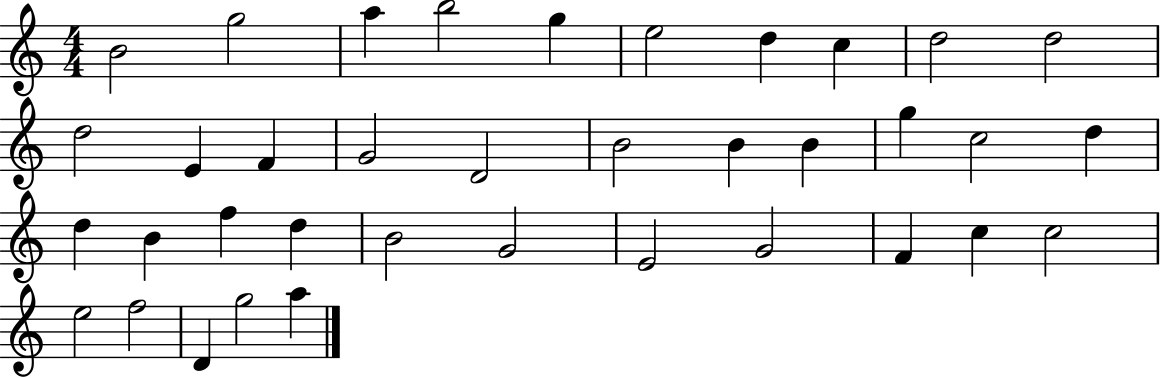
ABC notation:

X:1
T:
M:4/4
L:1/8
K:C
B4 g4 | a2 b4 g2 | e4 d2 c2 | d4 d4 |
d4 E2 F2 | G4 D4 | B4 B2 B2 | g2 c4 d2 |
d2 B2 f2 d2 | B4 G4 | E4 G4 | F2 c2 c4 |
e4 f4 | D2 g4 a2 |]